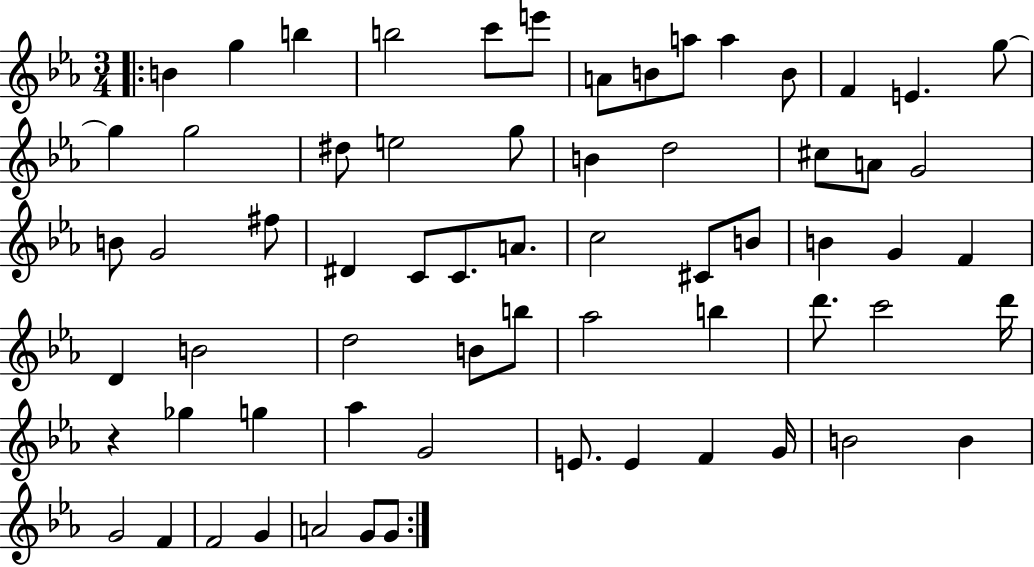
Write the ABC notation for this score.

X:1
T:
M:3/4
L:1/8
K:Eb
|: =B2 g2 =b2 | =b4 c' =e' | =A =B =a =a2 =B | F2 =E3 g- |
g2 g4 | ^d =e4 g | =B2 d4 | ^c =A G4 |
=B G4 ^f | ^D2 C C3/2 =A3/2 | c4 ^C =B | =B2 G2 F2 |
D2 =B4 | d4 =B =b | a4 =b2 | d'3/2 c'4 d'/2 |
z2 _g2 =g2 | a2 G4 | =E3/2 =E2 F2 G/2 | =B4 =B2 |
G4 F2 | F4 G2 | =A4 G G :|